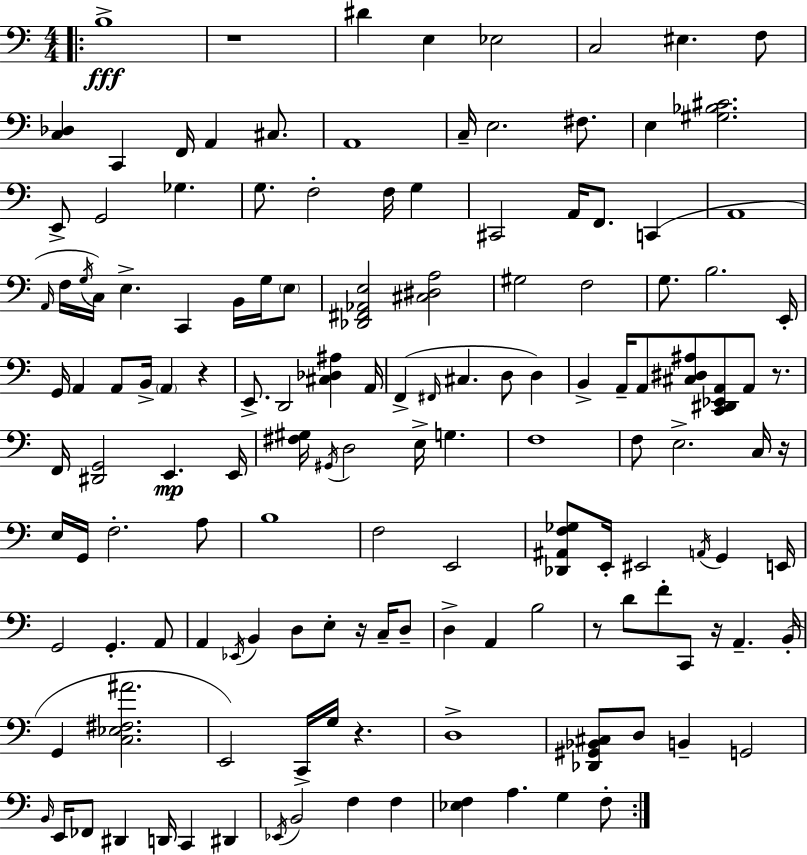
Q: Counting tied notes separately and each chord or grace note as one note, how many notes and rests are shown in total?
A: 143